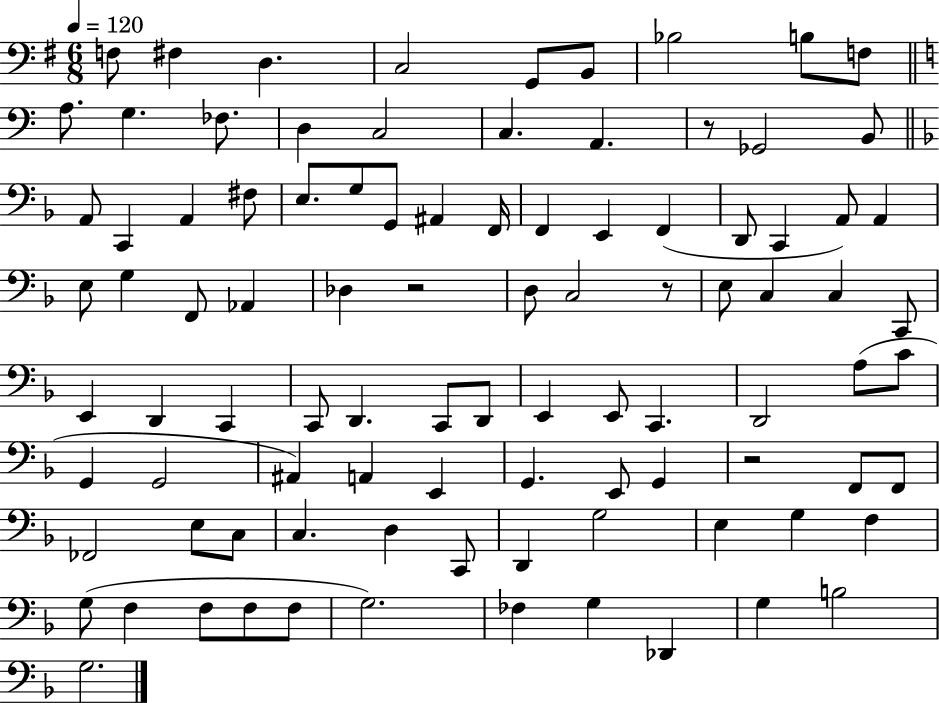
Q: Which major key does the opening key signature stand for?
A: G major